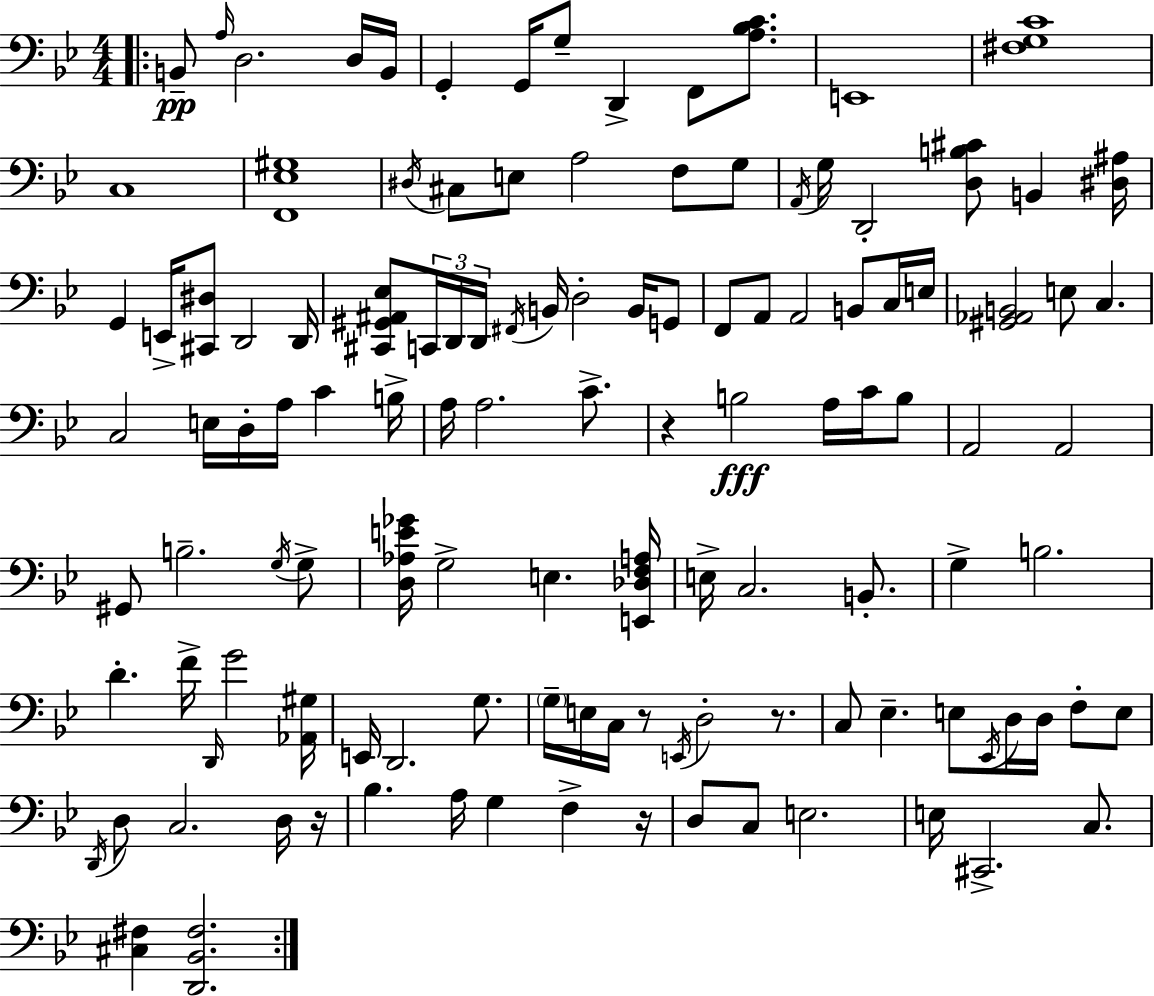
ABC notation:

X:1
T:
M:4/4
L:1/8
K:Bb clef=bass
|: !pp!!tenuto!=B,, {A,/2} D,6 D,/2 =B,,/2 | .G,,2 G,,/2 !tenuto!G, !accent!D,,2 F,, [A,B,C]3/2 | =E,,8 | [^F,G,C]8 |
C,8 | [F,,E,^G,]8 | {/^D,/2} ^C, =E, A,4 F, G, | {/A,,/2} G,/2 .D,,4 [D,=B,^C] =B,,2 [^D,^A,]/2 |
G,,2 !accent!=E,,/2 [^C,,^D,] =D,,4 =D,,/2 | [^C,,^G,,^A,,E,] (3=C,,/2 D,,/2 D,,/2 {/^F,,/2} =B,,/2 .D,4 =B,,/2 =G,, | F,, A,, A,,4 =B,, C,/2 =E,/2 | [^G,,_A,,=B,,]4 =E, C,3 |
C,4 =E,/2 .D,/2 A,/2 C2 !accent!=B,/2 | A,/2 A,6 !accent!C3/2 | z2 !fff!=B,4 A,/2 C/2 =B, | A,,4 A,,4 |
^G,, !tenuto!=B,6 {/=G,/2} !accent!=G, | [D,_A,=E_G]/2 !accent!=G,4 =E,3 [=E,,_D,F,=A,]/2 | !accent!=E,/2 C,6 .=B,,3/2 | !accent!G,2 =B,6 |
.D3 !accent!F/2 {D,,/2} G4 [_A,,^G,]/2 | =E,,/2 D,,6 G,3/2 | !tenuto!G,/2 =E,/2 C,/2 z {/=E,,/2} .D,4 z3/2 | C, !tenuto!E,3 =E, {/_E,,/2} D,/2 D,/2 .F, =E, |
{/D,,/2} D, C,6 D,/2 z/2 | B,3 A,/2 G,2 !accent!F,2 z/2 | D, C, =E,6 | =E,/2 !accent!^C,,6 =C,3/2 |
[^C,^F,]2 [D,,B,,^F,]6 :|